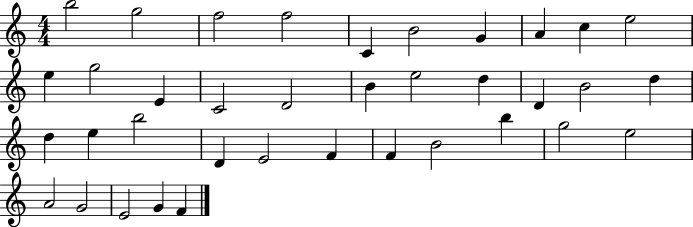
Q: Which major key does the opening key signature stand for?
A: C major